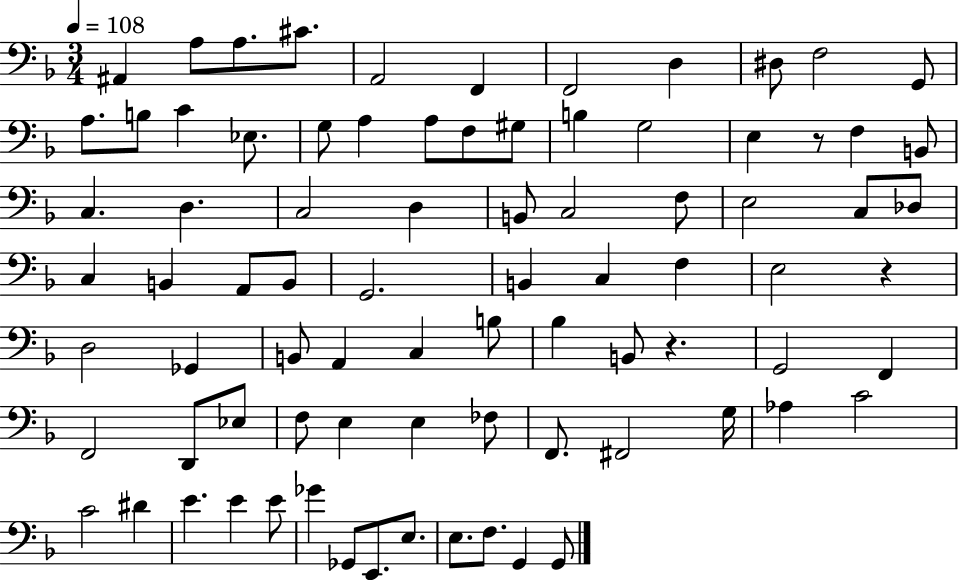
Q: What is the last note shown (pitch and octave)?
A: G2